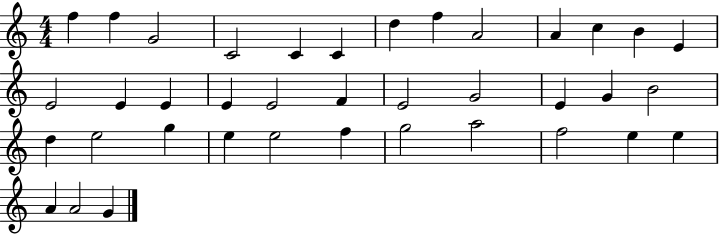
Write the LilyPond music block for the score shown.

{
  \clef treble
  \numericTimeSignature
  \time 4/4
  \key c \major
  f''4 f''4 g'2 | c'2 c'4 c'4 | d''4 f''4 a'2 | a'4 c''4 b'4 e'4 | \break e'2 e'4 e'4 | e'4 e'2 f'4 | e'2 g'2 | e'4 g'4 b'2 | \break d''4 e''2 g''4 | e''4 e''2 f''4 | g''2 a''2 | f''2 e''4 e''4 | \break a'4 a'2 g'4 | \bar "|."
}